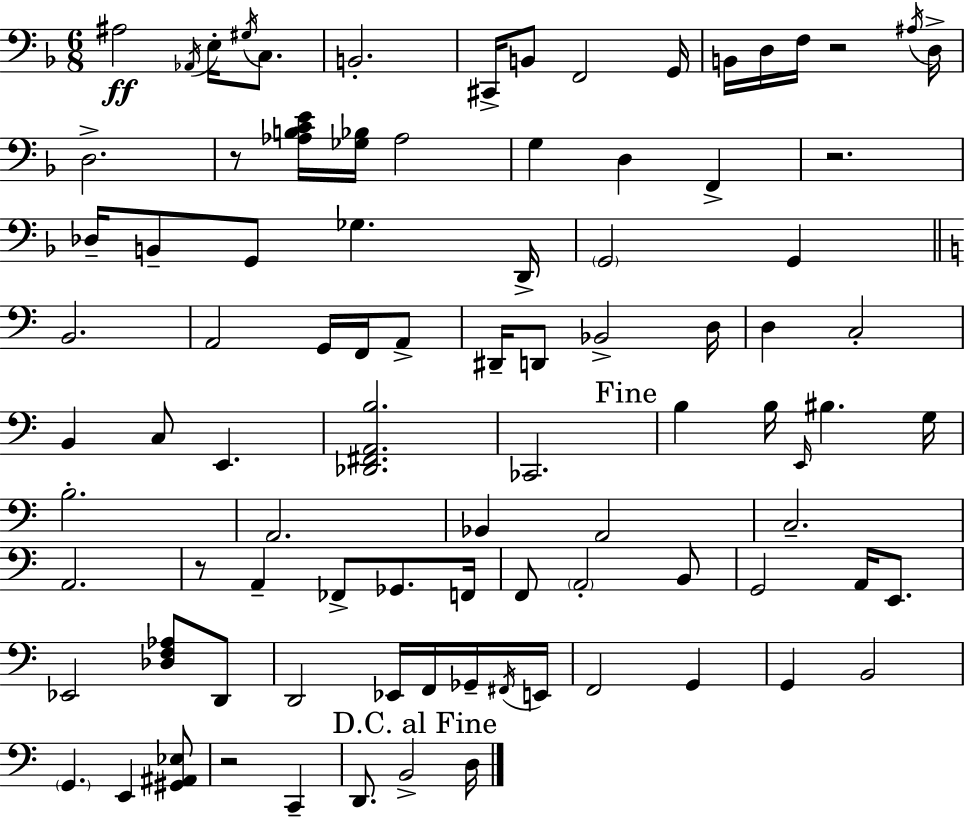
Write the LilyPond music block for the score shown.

{
  \clef bass
  \numericTimeSignature
  \time 6/8
  \key f \major
  ais2\ff \acciaccatura { aes,16 } e16-. \acciaccatura { gis16 } c8. | b,2.-. | cis,16-> b,8 f,2 g,16 | b,16 d16 f16 r2 \acciaccatura { ais16 } d16-> | \break d2.-> | r8 <aes b c' e'>16 <ges bes>16 aes2 | g4 d4 f,4-> | r2. | \break des16-- b,8-- g,8 ges4. d,16-> | \parenthesize g,2 g,4 | \bar "||" \break \key a \minor b,2. | a,2 g,16 f,16 a,8-> | dis,16-- d,8 bes,2-> d16 | d4 c2-. | \break b,4 c8 e,4. | <des, fis, a, b>2. | ces,2. | \once \override Score.RehearsalMark.break-visibility = #begin-of-line-invisible \once \override Score.RehearsalMark.self-alignment-X = #RIGHT \mark "Fine" b4 b16 \grace { e,16 } bis4. g16 | \break b2.-. | a,2. | bes,4 a,2 | c2.-- | \break a,2. | r8 a,4-- fes,8-> ges,8. f,16 | f,8 \parenthesize a,2-. b,8 | g,2 a,16 e,8. | \break ees,2 <des f aes>8 d,8 | d,2 ees,16 f,16 ges,16-- \acciaccatura { fis,16 } e,16 | f,2 g,4 | g,4 b,2 | \break \parenthesize g,4. e,4 <gis, ais, ees>8 | r2 c,4-- | d,8. b,2-> d16 | \once \override Score.RehearsalMark.break-visibility = #begin-of-line-invisible \once \override Score.RehearsalMark.self-alignment-X = #RIGHT \mark "D.C. al Fine" \bar "|."
}